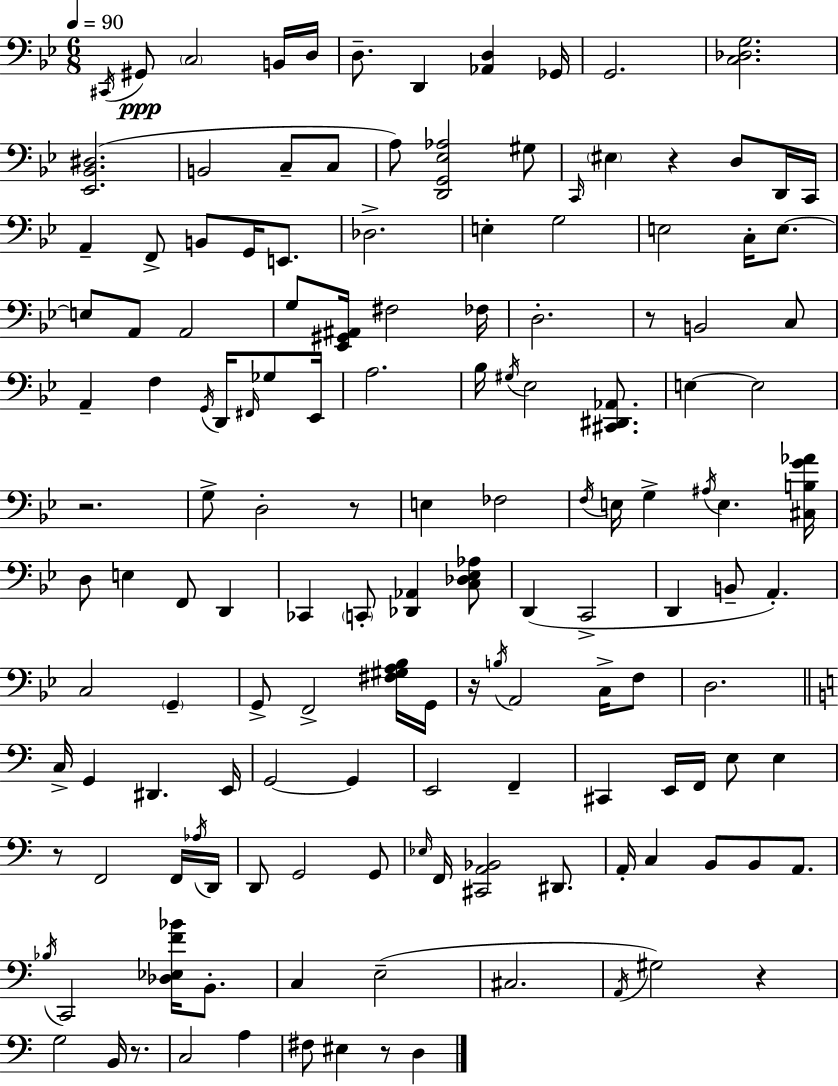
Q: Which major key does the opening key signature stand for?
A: Bb major